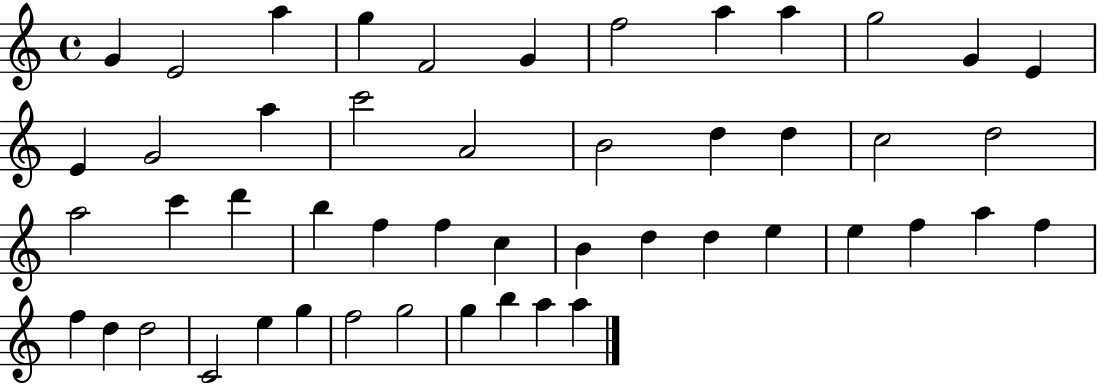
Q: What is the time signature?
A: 4/4